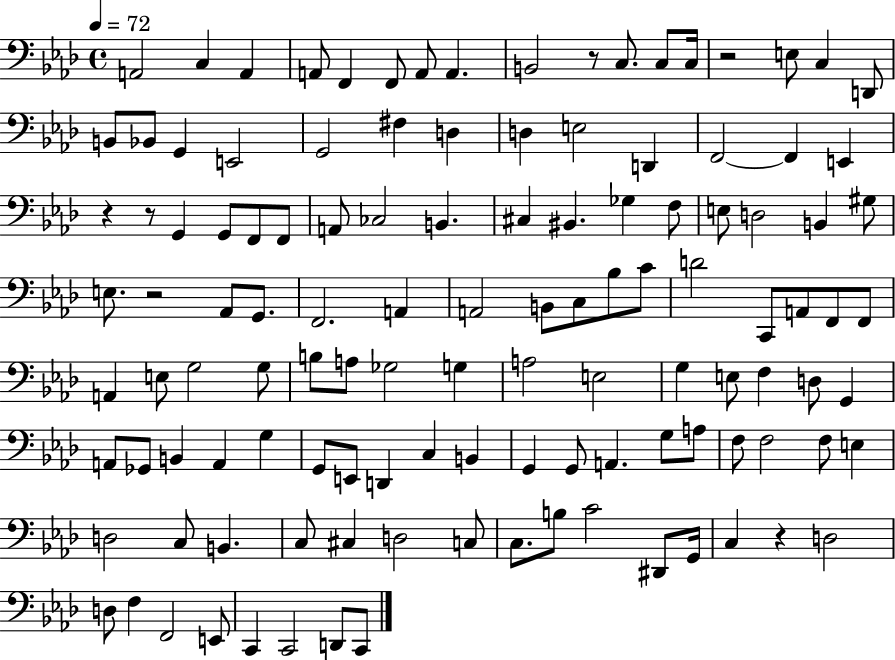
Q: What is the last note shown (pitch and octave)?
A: C2